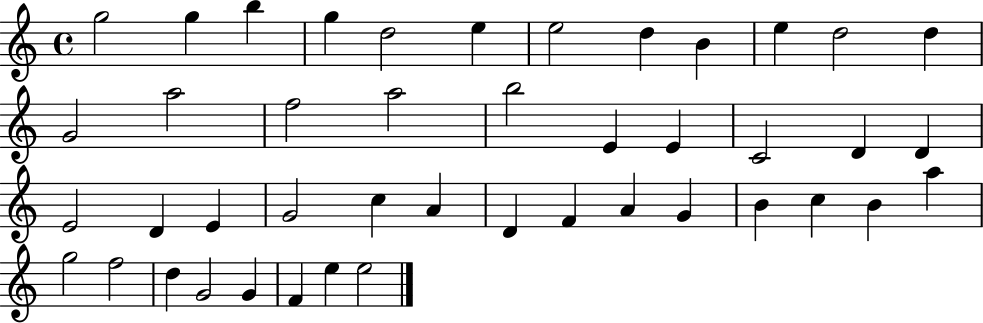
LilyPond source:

{
  \clef treble
  \time 4/4
  \defaultTimeSignature
  \key c \major
  g''2 g''4 b''4 | g''4 d''2 e''4 | e''2 d''4 b'4 | e''4 d''2 d''4 | \break g'2 a''2 | f''2 a''2 | b''2 e'4 e'4 | c'2 d'4 d'4 | \break e'2 d'4 e'4 | g'2 c''4 a'4 | d'4 f'4 a'4 g'4 | b'4 c''4 b'4 a''4 | \break g''2 f''2 | d''4 g'2 g'4 | f'4 e''4 e''2 | \bar "|."
}